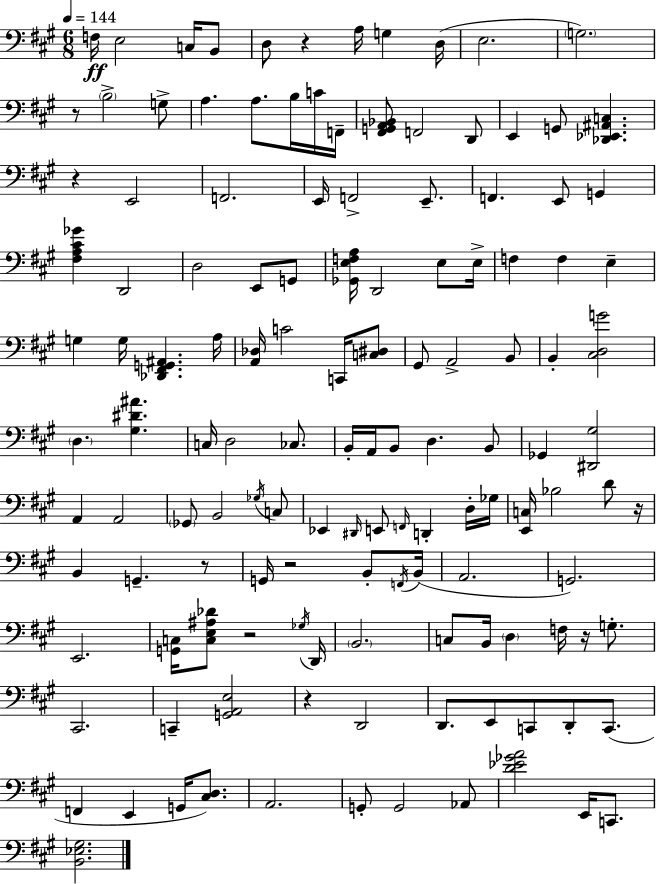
{
  \clef bass
  \numericTimeSignature
  \time 6/8
  \key a \major
  \tempo 4 = 144
  f16\ff e2 c16 b,8 | d8 r4 a16 g4 d16( | e2. | \parenthesize g2.) | \break r8 \parenthesize b2-> g8-> | a4. a8. b16 c'16 f,16-- | <fis, g, a, bes,>8 f,2 d,8 | e,4 g,8 <des, ees, ais, c>4. | \break r4 e,2 | f,2. | e,16 f,2-> e,8.-- | f,4. e,8 g,4 | \break <fis a cis' ges'>4 d,2 | d2 e,8 g,8 | <ges, e f a>16 d,2 e8 e16-> | f4 f4 e4-- | \break g4 g16 <des, fis, g, ais,>4. a16 | <a, des>16 c'2 c,16 <c dis>8 | gis,8 a,2-> b,8 | b,4-. <cis d g'>2 | \break \parenthesize d4. <gis dis' ais'>4. | c16 d2 ces8. | b,16-. a,16 b,8 d4. b,8 | ges,4 <dis, gis>2 | \break a,4 a,2 | \parenthesize ges,8 b,2 \acciaccatura { ges16 } c8 | ees,4 \grace { dis,16 } e,8 \grace { f,16 } d,4-. d16-. ges16 | <e, c>16 bes2 d'8 r16 | \break b,4 g,4.-- r8 | g,16 r2 b,8-. \acciaccatura { f,16 } b,16( | a,2. | g,2.) | \break e,2. | <g, c>16 <c e ais des'>8 r2 \acciaccatura { ges16 } d,16 | \parenthesize b,2. | c8 b,16 \parenthesize d4 f16 r16 g8.-. | \break cis,2. | c,4-- <g, a, e>2 | r4 d,2 | d,8. e,8 c,8 d,8-. c,8.( | \break f,4 e,4 g,16 <cis d>8.) | a,2. | g,8-. g,2 aes,8 | <d' ees' ges' a'>2 e,16 c,8. | \break <b, ees gis>2. | \bar "|."
}